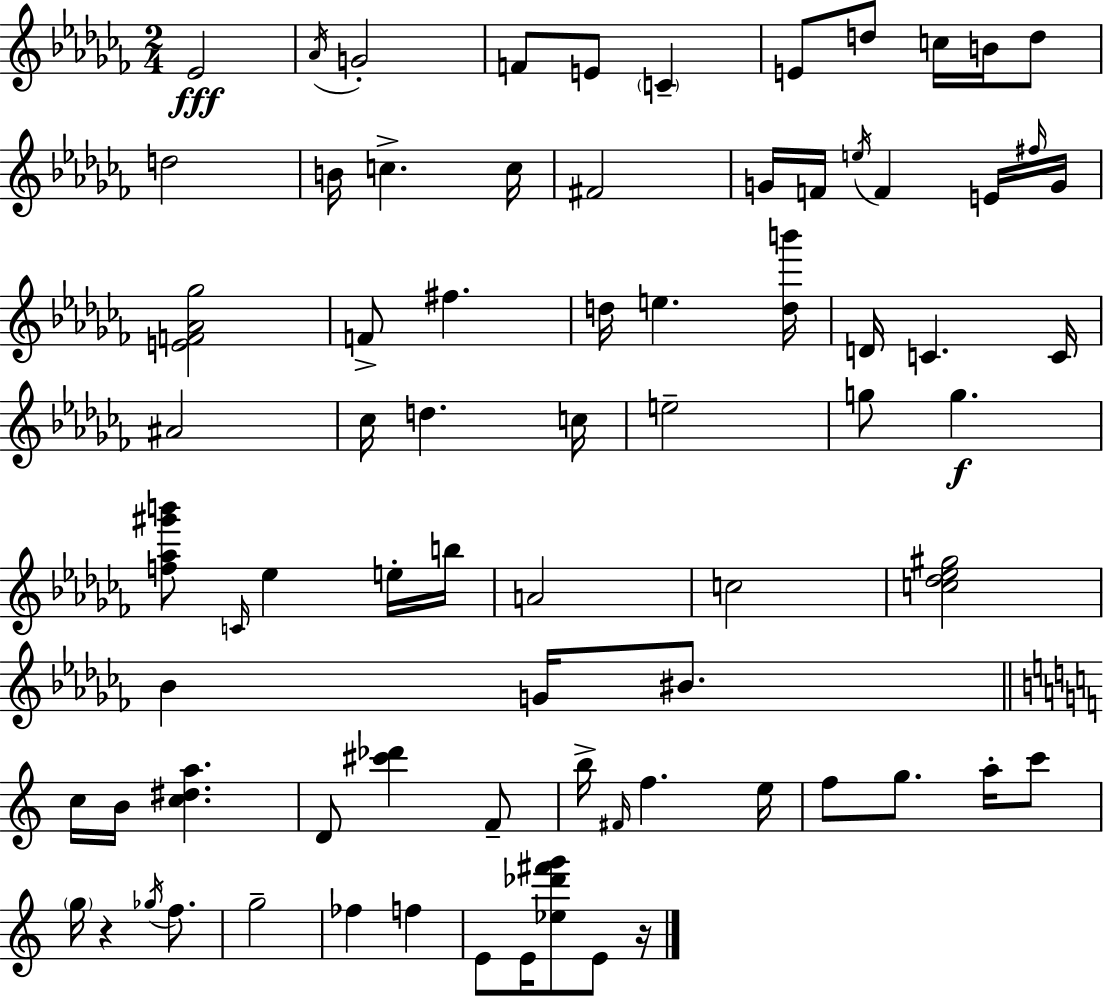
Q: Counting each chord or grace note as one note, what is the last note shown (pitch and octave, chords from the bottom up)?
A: E4